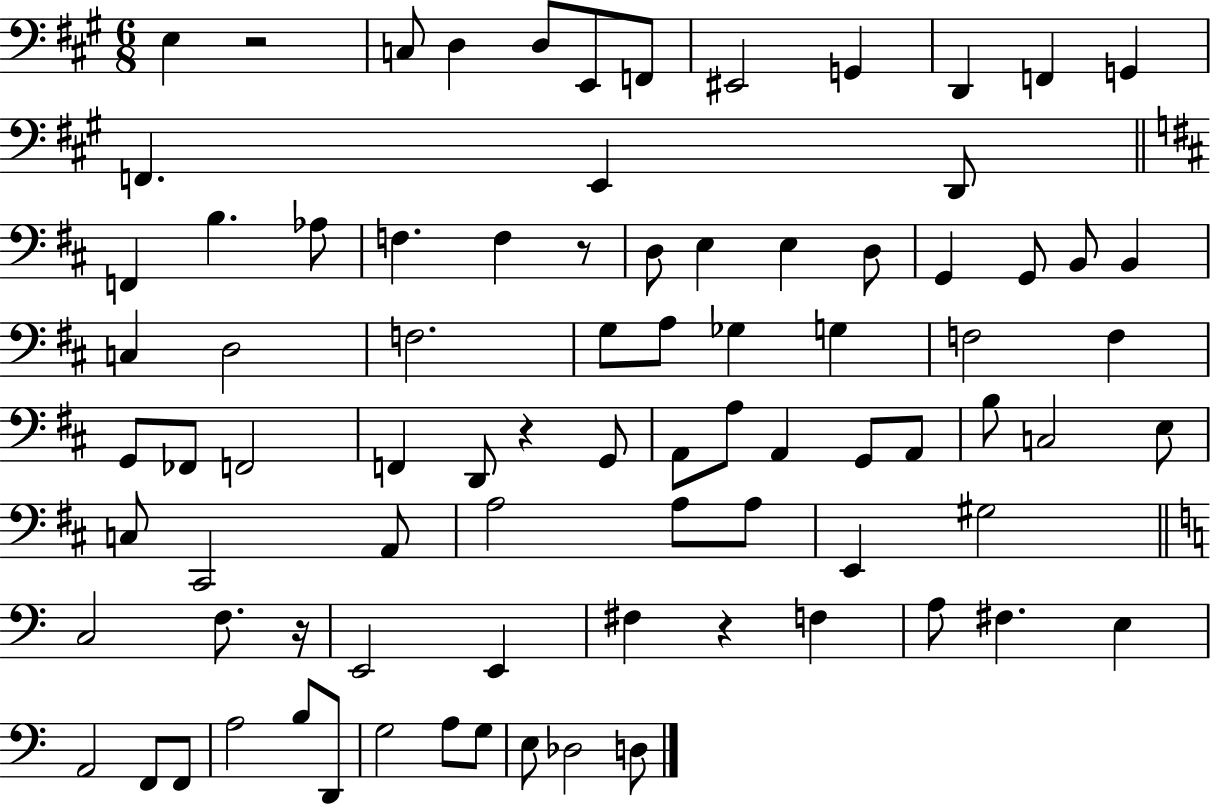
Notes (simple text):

E3/q R/h C3/e D3/q D3/e E2/e F2/e E#2/h G2/q D2/q F2/q G2/q F2/q. E2/q D2/e F2/q B3/q. Ab3/e F3/q. F3/q R/e D3/e E3/q E3/q D3/e G2/q G2/e B2/e B2/q C3/q D3/h F3/h. G3/e A3/e Gb3/q G3/q F3/h F3/q G2/e Fb2/e F2/h F2/q D2/e R/q G2/e A2/e A3/e A2/q G2/e A2/e B3/e C3/h E3/e C3/e C#2/h A2/e A3/h A3/e A3/e E2/q G#3/h C3/h F3/e. R/s E2/h E2/q F#3/q R/q F3/q A3/e F#3/q. E3/q A2/h F2/e F2/e A3/h B3/e D2/e G3/h A3/e G3/e E3/e Db3/h D3/e